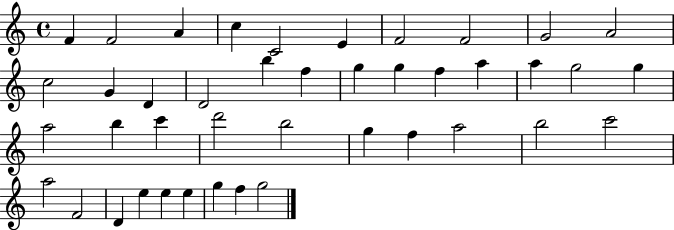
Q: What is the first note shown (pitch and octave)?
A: F4